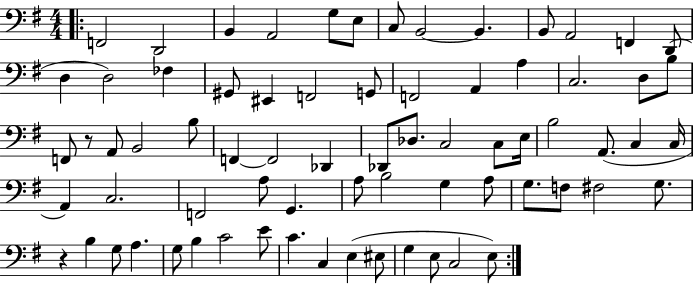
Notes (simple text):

F2/h D2/h B2/q A2/h G3/e E3/e C3/e B2/h B2/q. B2/e A2/h F2/q D2/e D3/q D3/h Fb3/q G#2/e E#2/q F2/h G2/e F2/h A2/q A3/q C3/h. D3/e B3/e F2/e R/e A2/e B2/h B3/e F2/q F2/h Db2/q Db2/e Db3/e. C3/h C3/e E3/s B3/h A2/e. C3/q C3/s A2/q C3/h. F2/h A3/e G2/q. A3/e B3/h G3/q A3/e G3/e. F3/e F#3/h G3/e. R/q B3/q G3/e A3/q. G3/e B3/q C4/h E4/e C4/q. C3/q E3/q E#3/e G3/q E3/e C3/h E3/e